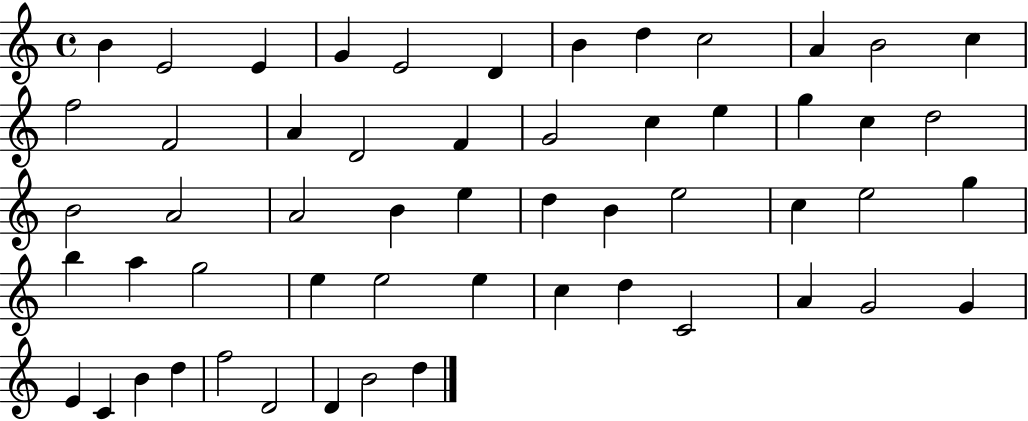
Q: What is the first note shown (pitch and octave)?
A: B4